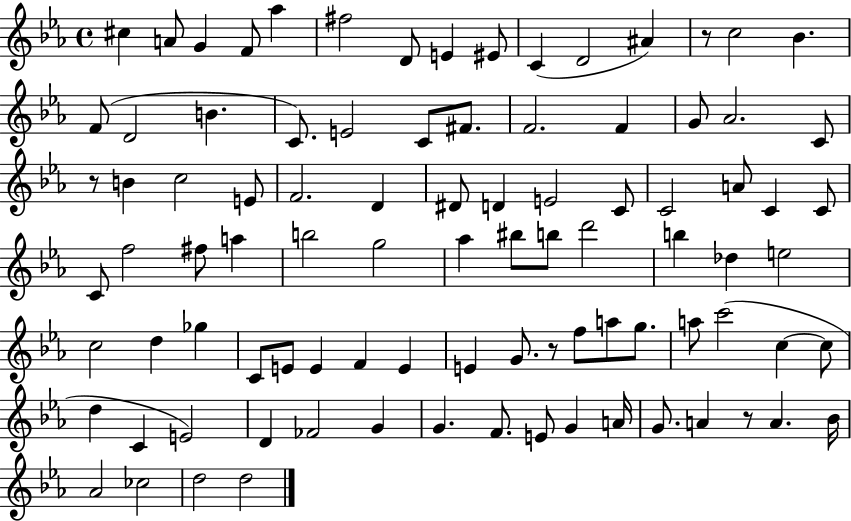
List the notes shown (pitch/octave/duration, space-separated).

C#5/q A4/e G4/q F4/e Ab5/q F#5/h D4/e E4/q E#4/e C4/q D4/h A#4/q R/e C5/h Bb4/q. F4/e D4/h B4/q. C4/e. E4/h C4/e F#4/e. F4/h. F4/q G4/e Ab4/h. C4/e R/e B4/q C5/h E4/e F4/h. D4/q D#4/e D4/q E4/h C4/e C4/h A4/e C4/q C4/e C4/e F5/h F#5/e A5/q B5/h G5/h Ab5/q B#5/e B5/e D6/h B5/q Db5/q E5/h C5/h D5/q Gb5/q C4/e E4/e E4/q F4/q E4/q E4/q G4/e. R/e F5/e A5/e G5/e. A5/e C6/h C5/q C5/e D5/q C4/q E4/h D4/q Fb4/h G4/q G4/q. F4/e. E4/e G4/q A4/s G4/e. A4/q R/e A4/q. Bb4/s Ab4/h Cb5/h D5/h D5/h